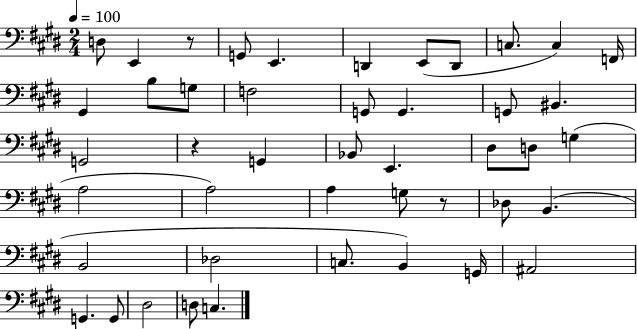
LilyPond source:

{
  \clef bass
  \numericTimeSignature
  \time 2/4
  \key e \major
  \tempo 4 = 100
  d8 e,4 r8 | g,8 e,4. | d,4 e,8( d,8 | c8. c4) f,16 | \break gis,4 b8 g8 | f2 | g,8 g,4. | g,8 bis,4. | \break g,2 | r4 g,4 | bes,8 e,4. | dis8 d8 g4( | \break a2 | a2) | a4 g8 r8 | des8 b,4.( | \break b,2 | des2 | c8. b,4) g,16 | ais,2 | \break g,4. g,8 | dis2 | d8 c4. | \bar "|."
}